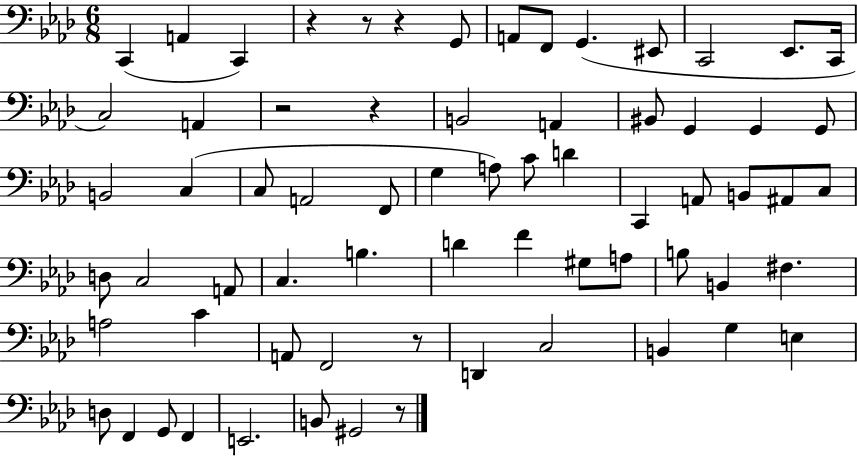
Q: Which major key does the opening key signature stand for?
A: Ab major